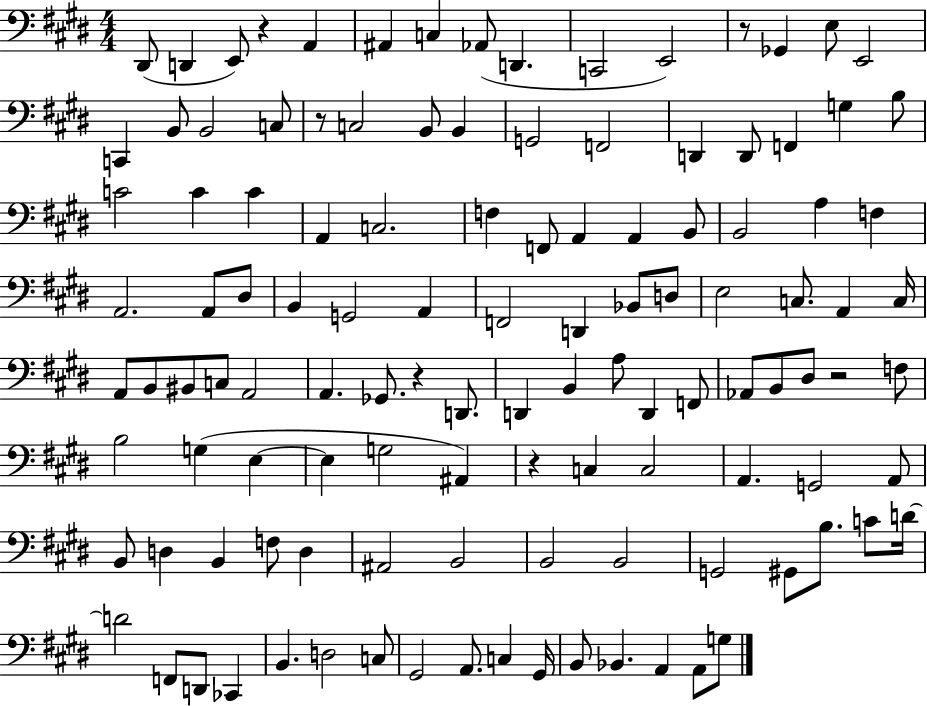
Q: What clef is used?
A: bass